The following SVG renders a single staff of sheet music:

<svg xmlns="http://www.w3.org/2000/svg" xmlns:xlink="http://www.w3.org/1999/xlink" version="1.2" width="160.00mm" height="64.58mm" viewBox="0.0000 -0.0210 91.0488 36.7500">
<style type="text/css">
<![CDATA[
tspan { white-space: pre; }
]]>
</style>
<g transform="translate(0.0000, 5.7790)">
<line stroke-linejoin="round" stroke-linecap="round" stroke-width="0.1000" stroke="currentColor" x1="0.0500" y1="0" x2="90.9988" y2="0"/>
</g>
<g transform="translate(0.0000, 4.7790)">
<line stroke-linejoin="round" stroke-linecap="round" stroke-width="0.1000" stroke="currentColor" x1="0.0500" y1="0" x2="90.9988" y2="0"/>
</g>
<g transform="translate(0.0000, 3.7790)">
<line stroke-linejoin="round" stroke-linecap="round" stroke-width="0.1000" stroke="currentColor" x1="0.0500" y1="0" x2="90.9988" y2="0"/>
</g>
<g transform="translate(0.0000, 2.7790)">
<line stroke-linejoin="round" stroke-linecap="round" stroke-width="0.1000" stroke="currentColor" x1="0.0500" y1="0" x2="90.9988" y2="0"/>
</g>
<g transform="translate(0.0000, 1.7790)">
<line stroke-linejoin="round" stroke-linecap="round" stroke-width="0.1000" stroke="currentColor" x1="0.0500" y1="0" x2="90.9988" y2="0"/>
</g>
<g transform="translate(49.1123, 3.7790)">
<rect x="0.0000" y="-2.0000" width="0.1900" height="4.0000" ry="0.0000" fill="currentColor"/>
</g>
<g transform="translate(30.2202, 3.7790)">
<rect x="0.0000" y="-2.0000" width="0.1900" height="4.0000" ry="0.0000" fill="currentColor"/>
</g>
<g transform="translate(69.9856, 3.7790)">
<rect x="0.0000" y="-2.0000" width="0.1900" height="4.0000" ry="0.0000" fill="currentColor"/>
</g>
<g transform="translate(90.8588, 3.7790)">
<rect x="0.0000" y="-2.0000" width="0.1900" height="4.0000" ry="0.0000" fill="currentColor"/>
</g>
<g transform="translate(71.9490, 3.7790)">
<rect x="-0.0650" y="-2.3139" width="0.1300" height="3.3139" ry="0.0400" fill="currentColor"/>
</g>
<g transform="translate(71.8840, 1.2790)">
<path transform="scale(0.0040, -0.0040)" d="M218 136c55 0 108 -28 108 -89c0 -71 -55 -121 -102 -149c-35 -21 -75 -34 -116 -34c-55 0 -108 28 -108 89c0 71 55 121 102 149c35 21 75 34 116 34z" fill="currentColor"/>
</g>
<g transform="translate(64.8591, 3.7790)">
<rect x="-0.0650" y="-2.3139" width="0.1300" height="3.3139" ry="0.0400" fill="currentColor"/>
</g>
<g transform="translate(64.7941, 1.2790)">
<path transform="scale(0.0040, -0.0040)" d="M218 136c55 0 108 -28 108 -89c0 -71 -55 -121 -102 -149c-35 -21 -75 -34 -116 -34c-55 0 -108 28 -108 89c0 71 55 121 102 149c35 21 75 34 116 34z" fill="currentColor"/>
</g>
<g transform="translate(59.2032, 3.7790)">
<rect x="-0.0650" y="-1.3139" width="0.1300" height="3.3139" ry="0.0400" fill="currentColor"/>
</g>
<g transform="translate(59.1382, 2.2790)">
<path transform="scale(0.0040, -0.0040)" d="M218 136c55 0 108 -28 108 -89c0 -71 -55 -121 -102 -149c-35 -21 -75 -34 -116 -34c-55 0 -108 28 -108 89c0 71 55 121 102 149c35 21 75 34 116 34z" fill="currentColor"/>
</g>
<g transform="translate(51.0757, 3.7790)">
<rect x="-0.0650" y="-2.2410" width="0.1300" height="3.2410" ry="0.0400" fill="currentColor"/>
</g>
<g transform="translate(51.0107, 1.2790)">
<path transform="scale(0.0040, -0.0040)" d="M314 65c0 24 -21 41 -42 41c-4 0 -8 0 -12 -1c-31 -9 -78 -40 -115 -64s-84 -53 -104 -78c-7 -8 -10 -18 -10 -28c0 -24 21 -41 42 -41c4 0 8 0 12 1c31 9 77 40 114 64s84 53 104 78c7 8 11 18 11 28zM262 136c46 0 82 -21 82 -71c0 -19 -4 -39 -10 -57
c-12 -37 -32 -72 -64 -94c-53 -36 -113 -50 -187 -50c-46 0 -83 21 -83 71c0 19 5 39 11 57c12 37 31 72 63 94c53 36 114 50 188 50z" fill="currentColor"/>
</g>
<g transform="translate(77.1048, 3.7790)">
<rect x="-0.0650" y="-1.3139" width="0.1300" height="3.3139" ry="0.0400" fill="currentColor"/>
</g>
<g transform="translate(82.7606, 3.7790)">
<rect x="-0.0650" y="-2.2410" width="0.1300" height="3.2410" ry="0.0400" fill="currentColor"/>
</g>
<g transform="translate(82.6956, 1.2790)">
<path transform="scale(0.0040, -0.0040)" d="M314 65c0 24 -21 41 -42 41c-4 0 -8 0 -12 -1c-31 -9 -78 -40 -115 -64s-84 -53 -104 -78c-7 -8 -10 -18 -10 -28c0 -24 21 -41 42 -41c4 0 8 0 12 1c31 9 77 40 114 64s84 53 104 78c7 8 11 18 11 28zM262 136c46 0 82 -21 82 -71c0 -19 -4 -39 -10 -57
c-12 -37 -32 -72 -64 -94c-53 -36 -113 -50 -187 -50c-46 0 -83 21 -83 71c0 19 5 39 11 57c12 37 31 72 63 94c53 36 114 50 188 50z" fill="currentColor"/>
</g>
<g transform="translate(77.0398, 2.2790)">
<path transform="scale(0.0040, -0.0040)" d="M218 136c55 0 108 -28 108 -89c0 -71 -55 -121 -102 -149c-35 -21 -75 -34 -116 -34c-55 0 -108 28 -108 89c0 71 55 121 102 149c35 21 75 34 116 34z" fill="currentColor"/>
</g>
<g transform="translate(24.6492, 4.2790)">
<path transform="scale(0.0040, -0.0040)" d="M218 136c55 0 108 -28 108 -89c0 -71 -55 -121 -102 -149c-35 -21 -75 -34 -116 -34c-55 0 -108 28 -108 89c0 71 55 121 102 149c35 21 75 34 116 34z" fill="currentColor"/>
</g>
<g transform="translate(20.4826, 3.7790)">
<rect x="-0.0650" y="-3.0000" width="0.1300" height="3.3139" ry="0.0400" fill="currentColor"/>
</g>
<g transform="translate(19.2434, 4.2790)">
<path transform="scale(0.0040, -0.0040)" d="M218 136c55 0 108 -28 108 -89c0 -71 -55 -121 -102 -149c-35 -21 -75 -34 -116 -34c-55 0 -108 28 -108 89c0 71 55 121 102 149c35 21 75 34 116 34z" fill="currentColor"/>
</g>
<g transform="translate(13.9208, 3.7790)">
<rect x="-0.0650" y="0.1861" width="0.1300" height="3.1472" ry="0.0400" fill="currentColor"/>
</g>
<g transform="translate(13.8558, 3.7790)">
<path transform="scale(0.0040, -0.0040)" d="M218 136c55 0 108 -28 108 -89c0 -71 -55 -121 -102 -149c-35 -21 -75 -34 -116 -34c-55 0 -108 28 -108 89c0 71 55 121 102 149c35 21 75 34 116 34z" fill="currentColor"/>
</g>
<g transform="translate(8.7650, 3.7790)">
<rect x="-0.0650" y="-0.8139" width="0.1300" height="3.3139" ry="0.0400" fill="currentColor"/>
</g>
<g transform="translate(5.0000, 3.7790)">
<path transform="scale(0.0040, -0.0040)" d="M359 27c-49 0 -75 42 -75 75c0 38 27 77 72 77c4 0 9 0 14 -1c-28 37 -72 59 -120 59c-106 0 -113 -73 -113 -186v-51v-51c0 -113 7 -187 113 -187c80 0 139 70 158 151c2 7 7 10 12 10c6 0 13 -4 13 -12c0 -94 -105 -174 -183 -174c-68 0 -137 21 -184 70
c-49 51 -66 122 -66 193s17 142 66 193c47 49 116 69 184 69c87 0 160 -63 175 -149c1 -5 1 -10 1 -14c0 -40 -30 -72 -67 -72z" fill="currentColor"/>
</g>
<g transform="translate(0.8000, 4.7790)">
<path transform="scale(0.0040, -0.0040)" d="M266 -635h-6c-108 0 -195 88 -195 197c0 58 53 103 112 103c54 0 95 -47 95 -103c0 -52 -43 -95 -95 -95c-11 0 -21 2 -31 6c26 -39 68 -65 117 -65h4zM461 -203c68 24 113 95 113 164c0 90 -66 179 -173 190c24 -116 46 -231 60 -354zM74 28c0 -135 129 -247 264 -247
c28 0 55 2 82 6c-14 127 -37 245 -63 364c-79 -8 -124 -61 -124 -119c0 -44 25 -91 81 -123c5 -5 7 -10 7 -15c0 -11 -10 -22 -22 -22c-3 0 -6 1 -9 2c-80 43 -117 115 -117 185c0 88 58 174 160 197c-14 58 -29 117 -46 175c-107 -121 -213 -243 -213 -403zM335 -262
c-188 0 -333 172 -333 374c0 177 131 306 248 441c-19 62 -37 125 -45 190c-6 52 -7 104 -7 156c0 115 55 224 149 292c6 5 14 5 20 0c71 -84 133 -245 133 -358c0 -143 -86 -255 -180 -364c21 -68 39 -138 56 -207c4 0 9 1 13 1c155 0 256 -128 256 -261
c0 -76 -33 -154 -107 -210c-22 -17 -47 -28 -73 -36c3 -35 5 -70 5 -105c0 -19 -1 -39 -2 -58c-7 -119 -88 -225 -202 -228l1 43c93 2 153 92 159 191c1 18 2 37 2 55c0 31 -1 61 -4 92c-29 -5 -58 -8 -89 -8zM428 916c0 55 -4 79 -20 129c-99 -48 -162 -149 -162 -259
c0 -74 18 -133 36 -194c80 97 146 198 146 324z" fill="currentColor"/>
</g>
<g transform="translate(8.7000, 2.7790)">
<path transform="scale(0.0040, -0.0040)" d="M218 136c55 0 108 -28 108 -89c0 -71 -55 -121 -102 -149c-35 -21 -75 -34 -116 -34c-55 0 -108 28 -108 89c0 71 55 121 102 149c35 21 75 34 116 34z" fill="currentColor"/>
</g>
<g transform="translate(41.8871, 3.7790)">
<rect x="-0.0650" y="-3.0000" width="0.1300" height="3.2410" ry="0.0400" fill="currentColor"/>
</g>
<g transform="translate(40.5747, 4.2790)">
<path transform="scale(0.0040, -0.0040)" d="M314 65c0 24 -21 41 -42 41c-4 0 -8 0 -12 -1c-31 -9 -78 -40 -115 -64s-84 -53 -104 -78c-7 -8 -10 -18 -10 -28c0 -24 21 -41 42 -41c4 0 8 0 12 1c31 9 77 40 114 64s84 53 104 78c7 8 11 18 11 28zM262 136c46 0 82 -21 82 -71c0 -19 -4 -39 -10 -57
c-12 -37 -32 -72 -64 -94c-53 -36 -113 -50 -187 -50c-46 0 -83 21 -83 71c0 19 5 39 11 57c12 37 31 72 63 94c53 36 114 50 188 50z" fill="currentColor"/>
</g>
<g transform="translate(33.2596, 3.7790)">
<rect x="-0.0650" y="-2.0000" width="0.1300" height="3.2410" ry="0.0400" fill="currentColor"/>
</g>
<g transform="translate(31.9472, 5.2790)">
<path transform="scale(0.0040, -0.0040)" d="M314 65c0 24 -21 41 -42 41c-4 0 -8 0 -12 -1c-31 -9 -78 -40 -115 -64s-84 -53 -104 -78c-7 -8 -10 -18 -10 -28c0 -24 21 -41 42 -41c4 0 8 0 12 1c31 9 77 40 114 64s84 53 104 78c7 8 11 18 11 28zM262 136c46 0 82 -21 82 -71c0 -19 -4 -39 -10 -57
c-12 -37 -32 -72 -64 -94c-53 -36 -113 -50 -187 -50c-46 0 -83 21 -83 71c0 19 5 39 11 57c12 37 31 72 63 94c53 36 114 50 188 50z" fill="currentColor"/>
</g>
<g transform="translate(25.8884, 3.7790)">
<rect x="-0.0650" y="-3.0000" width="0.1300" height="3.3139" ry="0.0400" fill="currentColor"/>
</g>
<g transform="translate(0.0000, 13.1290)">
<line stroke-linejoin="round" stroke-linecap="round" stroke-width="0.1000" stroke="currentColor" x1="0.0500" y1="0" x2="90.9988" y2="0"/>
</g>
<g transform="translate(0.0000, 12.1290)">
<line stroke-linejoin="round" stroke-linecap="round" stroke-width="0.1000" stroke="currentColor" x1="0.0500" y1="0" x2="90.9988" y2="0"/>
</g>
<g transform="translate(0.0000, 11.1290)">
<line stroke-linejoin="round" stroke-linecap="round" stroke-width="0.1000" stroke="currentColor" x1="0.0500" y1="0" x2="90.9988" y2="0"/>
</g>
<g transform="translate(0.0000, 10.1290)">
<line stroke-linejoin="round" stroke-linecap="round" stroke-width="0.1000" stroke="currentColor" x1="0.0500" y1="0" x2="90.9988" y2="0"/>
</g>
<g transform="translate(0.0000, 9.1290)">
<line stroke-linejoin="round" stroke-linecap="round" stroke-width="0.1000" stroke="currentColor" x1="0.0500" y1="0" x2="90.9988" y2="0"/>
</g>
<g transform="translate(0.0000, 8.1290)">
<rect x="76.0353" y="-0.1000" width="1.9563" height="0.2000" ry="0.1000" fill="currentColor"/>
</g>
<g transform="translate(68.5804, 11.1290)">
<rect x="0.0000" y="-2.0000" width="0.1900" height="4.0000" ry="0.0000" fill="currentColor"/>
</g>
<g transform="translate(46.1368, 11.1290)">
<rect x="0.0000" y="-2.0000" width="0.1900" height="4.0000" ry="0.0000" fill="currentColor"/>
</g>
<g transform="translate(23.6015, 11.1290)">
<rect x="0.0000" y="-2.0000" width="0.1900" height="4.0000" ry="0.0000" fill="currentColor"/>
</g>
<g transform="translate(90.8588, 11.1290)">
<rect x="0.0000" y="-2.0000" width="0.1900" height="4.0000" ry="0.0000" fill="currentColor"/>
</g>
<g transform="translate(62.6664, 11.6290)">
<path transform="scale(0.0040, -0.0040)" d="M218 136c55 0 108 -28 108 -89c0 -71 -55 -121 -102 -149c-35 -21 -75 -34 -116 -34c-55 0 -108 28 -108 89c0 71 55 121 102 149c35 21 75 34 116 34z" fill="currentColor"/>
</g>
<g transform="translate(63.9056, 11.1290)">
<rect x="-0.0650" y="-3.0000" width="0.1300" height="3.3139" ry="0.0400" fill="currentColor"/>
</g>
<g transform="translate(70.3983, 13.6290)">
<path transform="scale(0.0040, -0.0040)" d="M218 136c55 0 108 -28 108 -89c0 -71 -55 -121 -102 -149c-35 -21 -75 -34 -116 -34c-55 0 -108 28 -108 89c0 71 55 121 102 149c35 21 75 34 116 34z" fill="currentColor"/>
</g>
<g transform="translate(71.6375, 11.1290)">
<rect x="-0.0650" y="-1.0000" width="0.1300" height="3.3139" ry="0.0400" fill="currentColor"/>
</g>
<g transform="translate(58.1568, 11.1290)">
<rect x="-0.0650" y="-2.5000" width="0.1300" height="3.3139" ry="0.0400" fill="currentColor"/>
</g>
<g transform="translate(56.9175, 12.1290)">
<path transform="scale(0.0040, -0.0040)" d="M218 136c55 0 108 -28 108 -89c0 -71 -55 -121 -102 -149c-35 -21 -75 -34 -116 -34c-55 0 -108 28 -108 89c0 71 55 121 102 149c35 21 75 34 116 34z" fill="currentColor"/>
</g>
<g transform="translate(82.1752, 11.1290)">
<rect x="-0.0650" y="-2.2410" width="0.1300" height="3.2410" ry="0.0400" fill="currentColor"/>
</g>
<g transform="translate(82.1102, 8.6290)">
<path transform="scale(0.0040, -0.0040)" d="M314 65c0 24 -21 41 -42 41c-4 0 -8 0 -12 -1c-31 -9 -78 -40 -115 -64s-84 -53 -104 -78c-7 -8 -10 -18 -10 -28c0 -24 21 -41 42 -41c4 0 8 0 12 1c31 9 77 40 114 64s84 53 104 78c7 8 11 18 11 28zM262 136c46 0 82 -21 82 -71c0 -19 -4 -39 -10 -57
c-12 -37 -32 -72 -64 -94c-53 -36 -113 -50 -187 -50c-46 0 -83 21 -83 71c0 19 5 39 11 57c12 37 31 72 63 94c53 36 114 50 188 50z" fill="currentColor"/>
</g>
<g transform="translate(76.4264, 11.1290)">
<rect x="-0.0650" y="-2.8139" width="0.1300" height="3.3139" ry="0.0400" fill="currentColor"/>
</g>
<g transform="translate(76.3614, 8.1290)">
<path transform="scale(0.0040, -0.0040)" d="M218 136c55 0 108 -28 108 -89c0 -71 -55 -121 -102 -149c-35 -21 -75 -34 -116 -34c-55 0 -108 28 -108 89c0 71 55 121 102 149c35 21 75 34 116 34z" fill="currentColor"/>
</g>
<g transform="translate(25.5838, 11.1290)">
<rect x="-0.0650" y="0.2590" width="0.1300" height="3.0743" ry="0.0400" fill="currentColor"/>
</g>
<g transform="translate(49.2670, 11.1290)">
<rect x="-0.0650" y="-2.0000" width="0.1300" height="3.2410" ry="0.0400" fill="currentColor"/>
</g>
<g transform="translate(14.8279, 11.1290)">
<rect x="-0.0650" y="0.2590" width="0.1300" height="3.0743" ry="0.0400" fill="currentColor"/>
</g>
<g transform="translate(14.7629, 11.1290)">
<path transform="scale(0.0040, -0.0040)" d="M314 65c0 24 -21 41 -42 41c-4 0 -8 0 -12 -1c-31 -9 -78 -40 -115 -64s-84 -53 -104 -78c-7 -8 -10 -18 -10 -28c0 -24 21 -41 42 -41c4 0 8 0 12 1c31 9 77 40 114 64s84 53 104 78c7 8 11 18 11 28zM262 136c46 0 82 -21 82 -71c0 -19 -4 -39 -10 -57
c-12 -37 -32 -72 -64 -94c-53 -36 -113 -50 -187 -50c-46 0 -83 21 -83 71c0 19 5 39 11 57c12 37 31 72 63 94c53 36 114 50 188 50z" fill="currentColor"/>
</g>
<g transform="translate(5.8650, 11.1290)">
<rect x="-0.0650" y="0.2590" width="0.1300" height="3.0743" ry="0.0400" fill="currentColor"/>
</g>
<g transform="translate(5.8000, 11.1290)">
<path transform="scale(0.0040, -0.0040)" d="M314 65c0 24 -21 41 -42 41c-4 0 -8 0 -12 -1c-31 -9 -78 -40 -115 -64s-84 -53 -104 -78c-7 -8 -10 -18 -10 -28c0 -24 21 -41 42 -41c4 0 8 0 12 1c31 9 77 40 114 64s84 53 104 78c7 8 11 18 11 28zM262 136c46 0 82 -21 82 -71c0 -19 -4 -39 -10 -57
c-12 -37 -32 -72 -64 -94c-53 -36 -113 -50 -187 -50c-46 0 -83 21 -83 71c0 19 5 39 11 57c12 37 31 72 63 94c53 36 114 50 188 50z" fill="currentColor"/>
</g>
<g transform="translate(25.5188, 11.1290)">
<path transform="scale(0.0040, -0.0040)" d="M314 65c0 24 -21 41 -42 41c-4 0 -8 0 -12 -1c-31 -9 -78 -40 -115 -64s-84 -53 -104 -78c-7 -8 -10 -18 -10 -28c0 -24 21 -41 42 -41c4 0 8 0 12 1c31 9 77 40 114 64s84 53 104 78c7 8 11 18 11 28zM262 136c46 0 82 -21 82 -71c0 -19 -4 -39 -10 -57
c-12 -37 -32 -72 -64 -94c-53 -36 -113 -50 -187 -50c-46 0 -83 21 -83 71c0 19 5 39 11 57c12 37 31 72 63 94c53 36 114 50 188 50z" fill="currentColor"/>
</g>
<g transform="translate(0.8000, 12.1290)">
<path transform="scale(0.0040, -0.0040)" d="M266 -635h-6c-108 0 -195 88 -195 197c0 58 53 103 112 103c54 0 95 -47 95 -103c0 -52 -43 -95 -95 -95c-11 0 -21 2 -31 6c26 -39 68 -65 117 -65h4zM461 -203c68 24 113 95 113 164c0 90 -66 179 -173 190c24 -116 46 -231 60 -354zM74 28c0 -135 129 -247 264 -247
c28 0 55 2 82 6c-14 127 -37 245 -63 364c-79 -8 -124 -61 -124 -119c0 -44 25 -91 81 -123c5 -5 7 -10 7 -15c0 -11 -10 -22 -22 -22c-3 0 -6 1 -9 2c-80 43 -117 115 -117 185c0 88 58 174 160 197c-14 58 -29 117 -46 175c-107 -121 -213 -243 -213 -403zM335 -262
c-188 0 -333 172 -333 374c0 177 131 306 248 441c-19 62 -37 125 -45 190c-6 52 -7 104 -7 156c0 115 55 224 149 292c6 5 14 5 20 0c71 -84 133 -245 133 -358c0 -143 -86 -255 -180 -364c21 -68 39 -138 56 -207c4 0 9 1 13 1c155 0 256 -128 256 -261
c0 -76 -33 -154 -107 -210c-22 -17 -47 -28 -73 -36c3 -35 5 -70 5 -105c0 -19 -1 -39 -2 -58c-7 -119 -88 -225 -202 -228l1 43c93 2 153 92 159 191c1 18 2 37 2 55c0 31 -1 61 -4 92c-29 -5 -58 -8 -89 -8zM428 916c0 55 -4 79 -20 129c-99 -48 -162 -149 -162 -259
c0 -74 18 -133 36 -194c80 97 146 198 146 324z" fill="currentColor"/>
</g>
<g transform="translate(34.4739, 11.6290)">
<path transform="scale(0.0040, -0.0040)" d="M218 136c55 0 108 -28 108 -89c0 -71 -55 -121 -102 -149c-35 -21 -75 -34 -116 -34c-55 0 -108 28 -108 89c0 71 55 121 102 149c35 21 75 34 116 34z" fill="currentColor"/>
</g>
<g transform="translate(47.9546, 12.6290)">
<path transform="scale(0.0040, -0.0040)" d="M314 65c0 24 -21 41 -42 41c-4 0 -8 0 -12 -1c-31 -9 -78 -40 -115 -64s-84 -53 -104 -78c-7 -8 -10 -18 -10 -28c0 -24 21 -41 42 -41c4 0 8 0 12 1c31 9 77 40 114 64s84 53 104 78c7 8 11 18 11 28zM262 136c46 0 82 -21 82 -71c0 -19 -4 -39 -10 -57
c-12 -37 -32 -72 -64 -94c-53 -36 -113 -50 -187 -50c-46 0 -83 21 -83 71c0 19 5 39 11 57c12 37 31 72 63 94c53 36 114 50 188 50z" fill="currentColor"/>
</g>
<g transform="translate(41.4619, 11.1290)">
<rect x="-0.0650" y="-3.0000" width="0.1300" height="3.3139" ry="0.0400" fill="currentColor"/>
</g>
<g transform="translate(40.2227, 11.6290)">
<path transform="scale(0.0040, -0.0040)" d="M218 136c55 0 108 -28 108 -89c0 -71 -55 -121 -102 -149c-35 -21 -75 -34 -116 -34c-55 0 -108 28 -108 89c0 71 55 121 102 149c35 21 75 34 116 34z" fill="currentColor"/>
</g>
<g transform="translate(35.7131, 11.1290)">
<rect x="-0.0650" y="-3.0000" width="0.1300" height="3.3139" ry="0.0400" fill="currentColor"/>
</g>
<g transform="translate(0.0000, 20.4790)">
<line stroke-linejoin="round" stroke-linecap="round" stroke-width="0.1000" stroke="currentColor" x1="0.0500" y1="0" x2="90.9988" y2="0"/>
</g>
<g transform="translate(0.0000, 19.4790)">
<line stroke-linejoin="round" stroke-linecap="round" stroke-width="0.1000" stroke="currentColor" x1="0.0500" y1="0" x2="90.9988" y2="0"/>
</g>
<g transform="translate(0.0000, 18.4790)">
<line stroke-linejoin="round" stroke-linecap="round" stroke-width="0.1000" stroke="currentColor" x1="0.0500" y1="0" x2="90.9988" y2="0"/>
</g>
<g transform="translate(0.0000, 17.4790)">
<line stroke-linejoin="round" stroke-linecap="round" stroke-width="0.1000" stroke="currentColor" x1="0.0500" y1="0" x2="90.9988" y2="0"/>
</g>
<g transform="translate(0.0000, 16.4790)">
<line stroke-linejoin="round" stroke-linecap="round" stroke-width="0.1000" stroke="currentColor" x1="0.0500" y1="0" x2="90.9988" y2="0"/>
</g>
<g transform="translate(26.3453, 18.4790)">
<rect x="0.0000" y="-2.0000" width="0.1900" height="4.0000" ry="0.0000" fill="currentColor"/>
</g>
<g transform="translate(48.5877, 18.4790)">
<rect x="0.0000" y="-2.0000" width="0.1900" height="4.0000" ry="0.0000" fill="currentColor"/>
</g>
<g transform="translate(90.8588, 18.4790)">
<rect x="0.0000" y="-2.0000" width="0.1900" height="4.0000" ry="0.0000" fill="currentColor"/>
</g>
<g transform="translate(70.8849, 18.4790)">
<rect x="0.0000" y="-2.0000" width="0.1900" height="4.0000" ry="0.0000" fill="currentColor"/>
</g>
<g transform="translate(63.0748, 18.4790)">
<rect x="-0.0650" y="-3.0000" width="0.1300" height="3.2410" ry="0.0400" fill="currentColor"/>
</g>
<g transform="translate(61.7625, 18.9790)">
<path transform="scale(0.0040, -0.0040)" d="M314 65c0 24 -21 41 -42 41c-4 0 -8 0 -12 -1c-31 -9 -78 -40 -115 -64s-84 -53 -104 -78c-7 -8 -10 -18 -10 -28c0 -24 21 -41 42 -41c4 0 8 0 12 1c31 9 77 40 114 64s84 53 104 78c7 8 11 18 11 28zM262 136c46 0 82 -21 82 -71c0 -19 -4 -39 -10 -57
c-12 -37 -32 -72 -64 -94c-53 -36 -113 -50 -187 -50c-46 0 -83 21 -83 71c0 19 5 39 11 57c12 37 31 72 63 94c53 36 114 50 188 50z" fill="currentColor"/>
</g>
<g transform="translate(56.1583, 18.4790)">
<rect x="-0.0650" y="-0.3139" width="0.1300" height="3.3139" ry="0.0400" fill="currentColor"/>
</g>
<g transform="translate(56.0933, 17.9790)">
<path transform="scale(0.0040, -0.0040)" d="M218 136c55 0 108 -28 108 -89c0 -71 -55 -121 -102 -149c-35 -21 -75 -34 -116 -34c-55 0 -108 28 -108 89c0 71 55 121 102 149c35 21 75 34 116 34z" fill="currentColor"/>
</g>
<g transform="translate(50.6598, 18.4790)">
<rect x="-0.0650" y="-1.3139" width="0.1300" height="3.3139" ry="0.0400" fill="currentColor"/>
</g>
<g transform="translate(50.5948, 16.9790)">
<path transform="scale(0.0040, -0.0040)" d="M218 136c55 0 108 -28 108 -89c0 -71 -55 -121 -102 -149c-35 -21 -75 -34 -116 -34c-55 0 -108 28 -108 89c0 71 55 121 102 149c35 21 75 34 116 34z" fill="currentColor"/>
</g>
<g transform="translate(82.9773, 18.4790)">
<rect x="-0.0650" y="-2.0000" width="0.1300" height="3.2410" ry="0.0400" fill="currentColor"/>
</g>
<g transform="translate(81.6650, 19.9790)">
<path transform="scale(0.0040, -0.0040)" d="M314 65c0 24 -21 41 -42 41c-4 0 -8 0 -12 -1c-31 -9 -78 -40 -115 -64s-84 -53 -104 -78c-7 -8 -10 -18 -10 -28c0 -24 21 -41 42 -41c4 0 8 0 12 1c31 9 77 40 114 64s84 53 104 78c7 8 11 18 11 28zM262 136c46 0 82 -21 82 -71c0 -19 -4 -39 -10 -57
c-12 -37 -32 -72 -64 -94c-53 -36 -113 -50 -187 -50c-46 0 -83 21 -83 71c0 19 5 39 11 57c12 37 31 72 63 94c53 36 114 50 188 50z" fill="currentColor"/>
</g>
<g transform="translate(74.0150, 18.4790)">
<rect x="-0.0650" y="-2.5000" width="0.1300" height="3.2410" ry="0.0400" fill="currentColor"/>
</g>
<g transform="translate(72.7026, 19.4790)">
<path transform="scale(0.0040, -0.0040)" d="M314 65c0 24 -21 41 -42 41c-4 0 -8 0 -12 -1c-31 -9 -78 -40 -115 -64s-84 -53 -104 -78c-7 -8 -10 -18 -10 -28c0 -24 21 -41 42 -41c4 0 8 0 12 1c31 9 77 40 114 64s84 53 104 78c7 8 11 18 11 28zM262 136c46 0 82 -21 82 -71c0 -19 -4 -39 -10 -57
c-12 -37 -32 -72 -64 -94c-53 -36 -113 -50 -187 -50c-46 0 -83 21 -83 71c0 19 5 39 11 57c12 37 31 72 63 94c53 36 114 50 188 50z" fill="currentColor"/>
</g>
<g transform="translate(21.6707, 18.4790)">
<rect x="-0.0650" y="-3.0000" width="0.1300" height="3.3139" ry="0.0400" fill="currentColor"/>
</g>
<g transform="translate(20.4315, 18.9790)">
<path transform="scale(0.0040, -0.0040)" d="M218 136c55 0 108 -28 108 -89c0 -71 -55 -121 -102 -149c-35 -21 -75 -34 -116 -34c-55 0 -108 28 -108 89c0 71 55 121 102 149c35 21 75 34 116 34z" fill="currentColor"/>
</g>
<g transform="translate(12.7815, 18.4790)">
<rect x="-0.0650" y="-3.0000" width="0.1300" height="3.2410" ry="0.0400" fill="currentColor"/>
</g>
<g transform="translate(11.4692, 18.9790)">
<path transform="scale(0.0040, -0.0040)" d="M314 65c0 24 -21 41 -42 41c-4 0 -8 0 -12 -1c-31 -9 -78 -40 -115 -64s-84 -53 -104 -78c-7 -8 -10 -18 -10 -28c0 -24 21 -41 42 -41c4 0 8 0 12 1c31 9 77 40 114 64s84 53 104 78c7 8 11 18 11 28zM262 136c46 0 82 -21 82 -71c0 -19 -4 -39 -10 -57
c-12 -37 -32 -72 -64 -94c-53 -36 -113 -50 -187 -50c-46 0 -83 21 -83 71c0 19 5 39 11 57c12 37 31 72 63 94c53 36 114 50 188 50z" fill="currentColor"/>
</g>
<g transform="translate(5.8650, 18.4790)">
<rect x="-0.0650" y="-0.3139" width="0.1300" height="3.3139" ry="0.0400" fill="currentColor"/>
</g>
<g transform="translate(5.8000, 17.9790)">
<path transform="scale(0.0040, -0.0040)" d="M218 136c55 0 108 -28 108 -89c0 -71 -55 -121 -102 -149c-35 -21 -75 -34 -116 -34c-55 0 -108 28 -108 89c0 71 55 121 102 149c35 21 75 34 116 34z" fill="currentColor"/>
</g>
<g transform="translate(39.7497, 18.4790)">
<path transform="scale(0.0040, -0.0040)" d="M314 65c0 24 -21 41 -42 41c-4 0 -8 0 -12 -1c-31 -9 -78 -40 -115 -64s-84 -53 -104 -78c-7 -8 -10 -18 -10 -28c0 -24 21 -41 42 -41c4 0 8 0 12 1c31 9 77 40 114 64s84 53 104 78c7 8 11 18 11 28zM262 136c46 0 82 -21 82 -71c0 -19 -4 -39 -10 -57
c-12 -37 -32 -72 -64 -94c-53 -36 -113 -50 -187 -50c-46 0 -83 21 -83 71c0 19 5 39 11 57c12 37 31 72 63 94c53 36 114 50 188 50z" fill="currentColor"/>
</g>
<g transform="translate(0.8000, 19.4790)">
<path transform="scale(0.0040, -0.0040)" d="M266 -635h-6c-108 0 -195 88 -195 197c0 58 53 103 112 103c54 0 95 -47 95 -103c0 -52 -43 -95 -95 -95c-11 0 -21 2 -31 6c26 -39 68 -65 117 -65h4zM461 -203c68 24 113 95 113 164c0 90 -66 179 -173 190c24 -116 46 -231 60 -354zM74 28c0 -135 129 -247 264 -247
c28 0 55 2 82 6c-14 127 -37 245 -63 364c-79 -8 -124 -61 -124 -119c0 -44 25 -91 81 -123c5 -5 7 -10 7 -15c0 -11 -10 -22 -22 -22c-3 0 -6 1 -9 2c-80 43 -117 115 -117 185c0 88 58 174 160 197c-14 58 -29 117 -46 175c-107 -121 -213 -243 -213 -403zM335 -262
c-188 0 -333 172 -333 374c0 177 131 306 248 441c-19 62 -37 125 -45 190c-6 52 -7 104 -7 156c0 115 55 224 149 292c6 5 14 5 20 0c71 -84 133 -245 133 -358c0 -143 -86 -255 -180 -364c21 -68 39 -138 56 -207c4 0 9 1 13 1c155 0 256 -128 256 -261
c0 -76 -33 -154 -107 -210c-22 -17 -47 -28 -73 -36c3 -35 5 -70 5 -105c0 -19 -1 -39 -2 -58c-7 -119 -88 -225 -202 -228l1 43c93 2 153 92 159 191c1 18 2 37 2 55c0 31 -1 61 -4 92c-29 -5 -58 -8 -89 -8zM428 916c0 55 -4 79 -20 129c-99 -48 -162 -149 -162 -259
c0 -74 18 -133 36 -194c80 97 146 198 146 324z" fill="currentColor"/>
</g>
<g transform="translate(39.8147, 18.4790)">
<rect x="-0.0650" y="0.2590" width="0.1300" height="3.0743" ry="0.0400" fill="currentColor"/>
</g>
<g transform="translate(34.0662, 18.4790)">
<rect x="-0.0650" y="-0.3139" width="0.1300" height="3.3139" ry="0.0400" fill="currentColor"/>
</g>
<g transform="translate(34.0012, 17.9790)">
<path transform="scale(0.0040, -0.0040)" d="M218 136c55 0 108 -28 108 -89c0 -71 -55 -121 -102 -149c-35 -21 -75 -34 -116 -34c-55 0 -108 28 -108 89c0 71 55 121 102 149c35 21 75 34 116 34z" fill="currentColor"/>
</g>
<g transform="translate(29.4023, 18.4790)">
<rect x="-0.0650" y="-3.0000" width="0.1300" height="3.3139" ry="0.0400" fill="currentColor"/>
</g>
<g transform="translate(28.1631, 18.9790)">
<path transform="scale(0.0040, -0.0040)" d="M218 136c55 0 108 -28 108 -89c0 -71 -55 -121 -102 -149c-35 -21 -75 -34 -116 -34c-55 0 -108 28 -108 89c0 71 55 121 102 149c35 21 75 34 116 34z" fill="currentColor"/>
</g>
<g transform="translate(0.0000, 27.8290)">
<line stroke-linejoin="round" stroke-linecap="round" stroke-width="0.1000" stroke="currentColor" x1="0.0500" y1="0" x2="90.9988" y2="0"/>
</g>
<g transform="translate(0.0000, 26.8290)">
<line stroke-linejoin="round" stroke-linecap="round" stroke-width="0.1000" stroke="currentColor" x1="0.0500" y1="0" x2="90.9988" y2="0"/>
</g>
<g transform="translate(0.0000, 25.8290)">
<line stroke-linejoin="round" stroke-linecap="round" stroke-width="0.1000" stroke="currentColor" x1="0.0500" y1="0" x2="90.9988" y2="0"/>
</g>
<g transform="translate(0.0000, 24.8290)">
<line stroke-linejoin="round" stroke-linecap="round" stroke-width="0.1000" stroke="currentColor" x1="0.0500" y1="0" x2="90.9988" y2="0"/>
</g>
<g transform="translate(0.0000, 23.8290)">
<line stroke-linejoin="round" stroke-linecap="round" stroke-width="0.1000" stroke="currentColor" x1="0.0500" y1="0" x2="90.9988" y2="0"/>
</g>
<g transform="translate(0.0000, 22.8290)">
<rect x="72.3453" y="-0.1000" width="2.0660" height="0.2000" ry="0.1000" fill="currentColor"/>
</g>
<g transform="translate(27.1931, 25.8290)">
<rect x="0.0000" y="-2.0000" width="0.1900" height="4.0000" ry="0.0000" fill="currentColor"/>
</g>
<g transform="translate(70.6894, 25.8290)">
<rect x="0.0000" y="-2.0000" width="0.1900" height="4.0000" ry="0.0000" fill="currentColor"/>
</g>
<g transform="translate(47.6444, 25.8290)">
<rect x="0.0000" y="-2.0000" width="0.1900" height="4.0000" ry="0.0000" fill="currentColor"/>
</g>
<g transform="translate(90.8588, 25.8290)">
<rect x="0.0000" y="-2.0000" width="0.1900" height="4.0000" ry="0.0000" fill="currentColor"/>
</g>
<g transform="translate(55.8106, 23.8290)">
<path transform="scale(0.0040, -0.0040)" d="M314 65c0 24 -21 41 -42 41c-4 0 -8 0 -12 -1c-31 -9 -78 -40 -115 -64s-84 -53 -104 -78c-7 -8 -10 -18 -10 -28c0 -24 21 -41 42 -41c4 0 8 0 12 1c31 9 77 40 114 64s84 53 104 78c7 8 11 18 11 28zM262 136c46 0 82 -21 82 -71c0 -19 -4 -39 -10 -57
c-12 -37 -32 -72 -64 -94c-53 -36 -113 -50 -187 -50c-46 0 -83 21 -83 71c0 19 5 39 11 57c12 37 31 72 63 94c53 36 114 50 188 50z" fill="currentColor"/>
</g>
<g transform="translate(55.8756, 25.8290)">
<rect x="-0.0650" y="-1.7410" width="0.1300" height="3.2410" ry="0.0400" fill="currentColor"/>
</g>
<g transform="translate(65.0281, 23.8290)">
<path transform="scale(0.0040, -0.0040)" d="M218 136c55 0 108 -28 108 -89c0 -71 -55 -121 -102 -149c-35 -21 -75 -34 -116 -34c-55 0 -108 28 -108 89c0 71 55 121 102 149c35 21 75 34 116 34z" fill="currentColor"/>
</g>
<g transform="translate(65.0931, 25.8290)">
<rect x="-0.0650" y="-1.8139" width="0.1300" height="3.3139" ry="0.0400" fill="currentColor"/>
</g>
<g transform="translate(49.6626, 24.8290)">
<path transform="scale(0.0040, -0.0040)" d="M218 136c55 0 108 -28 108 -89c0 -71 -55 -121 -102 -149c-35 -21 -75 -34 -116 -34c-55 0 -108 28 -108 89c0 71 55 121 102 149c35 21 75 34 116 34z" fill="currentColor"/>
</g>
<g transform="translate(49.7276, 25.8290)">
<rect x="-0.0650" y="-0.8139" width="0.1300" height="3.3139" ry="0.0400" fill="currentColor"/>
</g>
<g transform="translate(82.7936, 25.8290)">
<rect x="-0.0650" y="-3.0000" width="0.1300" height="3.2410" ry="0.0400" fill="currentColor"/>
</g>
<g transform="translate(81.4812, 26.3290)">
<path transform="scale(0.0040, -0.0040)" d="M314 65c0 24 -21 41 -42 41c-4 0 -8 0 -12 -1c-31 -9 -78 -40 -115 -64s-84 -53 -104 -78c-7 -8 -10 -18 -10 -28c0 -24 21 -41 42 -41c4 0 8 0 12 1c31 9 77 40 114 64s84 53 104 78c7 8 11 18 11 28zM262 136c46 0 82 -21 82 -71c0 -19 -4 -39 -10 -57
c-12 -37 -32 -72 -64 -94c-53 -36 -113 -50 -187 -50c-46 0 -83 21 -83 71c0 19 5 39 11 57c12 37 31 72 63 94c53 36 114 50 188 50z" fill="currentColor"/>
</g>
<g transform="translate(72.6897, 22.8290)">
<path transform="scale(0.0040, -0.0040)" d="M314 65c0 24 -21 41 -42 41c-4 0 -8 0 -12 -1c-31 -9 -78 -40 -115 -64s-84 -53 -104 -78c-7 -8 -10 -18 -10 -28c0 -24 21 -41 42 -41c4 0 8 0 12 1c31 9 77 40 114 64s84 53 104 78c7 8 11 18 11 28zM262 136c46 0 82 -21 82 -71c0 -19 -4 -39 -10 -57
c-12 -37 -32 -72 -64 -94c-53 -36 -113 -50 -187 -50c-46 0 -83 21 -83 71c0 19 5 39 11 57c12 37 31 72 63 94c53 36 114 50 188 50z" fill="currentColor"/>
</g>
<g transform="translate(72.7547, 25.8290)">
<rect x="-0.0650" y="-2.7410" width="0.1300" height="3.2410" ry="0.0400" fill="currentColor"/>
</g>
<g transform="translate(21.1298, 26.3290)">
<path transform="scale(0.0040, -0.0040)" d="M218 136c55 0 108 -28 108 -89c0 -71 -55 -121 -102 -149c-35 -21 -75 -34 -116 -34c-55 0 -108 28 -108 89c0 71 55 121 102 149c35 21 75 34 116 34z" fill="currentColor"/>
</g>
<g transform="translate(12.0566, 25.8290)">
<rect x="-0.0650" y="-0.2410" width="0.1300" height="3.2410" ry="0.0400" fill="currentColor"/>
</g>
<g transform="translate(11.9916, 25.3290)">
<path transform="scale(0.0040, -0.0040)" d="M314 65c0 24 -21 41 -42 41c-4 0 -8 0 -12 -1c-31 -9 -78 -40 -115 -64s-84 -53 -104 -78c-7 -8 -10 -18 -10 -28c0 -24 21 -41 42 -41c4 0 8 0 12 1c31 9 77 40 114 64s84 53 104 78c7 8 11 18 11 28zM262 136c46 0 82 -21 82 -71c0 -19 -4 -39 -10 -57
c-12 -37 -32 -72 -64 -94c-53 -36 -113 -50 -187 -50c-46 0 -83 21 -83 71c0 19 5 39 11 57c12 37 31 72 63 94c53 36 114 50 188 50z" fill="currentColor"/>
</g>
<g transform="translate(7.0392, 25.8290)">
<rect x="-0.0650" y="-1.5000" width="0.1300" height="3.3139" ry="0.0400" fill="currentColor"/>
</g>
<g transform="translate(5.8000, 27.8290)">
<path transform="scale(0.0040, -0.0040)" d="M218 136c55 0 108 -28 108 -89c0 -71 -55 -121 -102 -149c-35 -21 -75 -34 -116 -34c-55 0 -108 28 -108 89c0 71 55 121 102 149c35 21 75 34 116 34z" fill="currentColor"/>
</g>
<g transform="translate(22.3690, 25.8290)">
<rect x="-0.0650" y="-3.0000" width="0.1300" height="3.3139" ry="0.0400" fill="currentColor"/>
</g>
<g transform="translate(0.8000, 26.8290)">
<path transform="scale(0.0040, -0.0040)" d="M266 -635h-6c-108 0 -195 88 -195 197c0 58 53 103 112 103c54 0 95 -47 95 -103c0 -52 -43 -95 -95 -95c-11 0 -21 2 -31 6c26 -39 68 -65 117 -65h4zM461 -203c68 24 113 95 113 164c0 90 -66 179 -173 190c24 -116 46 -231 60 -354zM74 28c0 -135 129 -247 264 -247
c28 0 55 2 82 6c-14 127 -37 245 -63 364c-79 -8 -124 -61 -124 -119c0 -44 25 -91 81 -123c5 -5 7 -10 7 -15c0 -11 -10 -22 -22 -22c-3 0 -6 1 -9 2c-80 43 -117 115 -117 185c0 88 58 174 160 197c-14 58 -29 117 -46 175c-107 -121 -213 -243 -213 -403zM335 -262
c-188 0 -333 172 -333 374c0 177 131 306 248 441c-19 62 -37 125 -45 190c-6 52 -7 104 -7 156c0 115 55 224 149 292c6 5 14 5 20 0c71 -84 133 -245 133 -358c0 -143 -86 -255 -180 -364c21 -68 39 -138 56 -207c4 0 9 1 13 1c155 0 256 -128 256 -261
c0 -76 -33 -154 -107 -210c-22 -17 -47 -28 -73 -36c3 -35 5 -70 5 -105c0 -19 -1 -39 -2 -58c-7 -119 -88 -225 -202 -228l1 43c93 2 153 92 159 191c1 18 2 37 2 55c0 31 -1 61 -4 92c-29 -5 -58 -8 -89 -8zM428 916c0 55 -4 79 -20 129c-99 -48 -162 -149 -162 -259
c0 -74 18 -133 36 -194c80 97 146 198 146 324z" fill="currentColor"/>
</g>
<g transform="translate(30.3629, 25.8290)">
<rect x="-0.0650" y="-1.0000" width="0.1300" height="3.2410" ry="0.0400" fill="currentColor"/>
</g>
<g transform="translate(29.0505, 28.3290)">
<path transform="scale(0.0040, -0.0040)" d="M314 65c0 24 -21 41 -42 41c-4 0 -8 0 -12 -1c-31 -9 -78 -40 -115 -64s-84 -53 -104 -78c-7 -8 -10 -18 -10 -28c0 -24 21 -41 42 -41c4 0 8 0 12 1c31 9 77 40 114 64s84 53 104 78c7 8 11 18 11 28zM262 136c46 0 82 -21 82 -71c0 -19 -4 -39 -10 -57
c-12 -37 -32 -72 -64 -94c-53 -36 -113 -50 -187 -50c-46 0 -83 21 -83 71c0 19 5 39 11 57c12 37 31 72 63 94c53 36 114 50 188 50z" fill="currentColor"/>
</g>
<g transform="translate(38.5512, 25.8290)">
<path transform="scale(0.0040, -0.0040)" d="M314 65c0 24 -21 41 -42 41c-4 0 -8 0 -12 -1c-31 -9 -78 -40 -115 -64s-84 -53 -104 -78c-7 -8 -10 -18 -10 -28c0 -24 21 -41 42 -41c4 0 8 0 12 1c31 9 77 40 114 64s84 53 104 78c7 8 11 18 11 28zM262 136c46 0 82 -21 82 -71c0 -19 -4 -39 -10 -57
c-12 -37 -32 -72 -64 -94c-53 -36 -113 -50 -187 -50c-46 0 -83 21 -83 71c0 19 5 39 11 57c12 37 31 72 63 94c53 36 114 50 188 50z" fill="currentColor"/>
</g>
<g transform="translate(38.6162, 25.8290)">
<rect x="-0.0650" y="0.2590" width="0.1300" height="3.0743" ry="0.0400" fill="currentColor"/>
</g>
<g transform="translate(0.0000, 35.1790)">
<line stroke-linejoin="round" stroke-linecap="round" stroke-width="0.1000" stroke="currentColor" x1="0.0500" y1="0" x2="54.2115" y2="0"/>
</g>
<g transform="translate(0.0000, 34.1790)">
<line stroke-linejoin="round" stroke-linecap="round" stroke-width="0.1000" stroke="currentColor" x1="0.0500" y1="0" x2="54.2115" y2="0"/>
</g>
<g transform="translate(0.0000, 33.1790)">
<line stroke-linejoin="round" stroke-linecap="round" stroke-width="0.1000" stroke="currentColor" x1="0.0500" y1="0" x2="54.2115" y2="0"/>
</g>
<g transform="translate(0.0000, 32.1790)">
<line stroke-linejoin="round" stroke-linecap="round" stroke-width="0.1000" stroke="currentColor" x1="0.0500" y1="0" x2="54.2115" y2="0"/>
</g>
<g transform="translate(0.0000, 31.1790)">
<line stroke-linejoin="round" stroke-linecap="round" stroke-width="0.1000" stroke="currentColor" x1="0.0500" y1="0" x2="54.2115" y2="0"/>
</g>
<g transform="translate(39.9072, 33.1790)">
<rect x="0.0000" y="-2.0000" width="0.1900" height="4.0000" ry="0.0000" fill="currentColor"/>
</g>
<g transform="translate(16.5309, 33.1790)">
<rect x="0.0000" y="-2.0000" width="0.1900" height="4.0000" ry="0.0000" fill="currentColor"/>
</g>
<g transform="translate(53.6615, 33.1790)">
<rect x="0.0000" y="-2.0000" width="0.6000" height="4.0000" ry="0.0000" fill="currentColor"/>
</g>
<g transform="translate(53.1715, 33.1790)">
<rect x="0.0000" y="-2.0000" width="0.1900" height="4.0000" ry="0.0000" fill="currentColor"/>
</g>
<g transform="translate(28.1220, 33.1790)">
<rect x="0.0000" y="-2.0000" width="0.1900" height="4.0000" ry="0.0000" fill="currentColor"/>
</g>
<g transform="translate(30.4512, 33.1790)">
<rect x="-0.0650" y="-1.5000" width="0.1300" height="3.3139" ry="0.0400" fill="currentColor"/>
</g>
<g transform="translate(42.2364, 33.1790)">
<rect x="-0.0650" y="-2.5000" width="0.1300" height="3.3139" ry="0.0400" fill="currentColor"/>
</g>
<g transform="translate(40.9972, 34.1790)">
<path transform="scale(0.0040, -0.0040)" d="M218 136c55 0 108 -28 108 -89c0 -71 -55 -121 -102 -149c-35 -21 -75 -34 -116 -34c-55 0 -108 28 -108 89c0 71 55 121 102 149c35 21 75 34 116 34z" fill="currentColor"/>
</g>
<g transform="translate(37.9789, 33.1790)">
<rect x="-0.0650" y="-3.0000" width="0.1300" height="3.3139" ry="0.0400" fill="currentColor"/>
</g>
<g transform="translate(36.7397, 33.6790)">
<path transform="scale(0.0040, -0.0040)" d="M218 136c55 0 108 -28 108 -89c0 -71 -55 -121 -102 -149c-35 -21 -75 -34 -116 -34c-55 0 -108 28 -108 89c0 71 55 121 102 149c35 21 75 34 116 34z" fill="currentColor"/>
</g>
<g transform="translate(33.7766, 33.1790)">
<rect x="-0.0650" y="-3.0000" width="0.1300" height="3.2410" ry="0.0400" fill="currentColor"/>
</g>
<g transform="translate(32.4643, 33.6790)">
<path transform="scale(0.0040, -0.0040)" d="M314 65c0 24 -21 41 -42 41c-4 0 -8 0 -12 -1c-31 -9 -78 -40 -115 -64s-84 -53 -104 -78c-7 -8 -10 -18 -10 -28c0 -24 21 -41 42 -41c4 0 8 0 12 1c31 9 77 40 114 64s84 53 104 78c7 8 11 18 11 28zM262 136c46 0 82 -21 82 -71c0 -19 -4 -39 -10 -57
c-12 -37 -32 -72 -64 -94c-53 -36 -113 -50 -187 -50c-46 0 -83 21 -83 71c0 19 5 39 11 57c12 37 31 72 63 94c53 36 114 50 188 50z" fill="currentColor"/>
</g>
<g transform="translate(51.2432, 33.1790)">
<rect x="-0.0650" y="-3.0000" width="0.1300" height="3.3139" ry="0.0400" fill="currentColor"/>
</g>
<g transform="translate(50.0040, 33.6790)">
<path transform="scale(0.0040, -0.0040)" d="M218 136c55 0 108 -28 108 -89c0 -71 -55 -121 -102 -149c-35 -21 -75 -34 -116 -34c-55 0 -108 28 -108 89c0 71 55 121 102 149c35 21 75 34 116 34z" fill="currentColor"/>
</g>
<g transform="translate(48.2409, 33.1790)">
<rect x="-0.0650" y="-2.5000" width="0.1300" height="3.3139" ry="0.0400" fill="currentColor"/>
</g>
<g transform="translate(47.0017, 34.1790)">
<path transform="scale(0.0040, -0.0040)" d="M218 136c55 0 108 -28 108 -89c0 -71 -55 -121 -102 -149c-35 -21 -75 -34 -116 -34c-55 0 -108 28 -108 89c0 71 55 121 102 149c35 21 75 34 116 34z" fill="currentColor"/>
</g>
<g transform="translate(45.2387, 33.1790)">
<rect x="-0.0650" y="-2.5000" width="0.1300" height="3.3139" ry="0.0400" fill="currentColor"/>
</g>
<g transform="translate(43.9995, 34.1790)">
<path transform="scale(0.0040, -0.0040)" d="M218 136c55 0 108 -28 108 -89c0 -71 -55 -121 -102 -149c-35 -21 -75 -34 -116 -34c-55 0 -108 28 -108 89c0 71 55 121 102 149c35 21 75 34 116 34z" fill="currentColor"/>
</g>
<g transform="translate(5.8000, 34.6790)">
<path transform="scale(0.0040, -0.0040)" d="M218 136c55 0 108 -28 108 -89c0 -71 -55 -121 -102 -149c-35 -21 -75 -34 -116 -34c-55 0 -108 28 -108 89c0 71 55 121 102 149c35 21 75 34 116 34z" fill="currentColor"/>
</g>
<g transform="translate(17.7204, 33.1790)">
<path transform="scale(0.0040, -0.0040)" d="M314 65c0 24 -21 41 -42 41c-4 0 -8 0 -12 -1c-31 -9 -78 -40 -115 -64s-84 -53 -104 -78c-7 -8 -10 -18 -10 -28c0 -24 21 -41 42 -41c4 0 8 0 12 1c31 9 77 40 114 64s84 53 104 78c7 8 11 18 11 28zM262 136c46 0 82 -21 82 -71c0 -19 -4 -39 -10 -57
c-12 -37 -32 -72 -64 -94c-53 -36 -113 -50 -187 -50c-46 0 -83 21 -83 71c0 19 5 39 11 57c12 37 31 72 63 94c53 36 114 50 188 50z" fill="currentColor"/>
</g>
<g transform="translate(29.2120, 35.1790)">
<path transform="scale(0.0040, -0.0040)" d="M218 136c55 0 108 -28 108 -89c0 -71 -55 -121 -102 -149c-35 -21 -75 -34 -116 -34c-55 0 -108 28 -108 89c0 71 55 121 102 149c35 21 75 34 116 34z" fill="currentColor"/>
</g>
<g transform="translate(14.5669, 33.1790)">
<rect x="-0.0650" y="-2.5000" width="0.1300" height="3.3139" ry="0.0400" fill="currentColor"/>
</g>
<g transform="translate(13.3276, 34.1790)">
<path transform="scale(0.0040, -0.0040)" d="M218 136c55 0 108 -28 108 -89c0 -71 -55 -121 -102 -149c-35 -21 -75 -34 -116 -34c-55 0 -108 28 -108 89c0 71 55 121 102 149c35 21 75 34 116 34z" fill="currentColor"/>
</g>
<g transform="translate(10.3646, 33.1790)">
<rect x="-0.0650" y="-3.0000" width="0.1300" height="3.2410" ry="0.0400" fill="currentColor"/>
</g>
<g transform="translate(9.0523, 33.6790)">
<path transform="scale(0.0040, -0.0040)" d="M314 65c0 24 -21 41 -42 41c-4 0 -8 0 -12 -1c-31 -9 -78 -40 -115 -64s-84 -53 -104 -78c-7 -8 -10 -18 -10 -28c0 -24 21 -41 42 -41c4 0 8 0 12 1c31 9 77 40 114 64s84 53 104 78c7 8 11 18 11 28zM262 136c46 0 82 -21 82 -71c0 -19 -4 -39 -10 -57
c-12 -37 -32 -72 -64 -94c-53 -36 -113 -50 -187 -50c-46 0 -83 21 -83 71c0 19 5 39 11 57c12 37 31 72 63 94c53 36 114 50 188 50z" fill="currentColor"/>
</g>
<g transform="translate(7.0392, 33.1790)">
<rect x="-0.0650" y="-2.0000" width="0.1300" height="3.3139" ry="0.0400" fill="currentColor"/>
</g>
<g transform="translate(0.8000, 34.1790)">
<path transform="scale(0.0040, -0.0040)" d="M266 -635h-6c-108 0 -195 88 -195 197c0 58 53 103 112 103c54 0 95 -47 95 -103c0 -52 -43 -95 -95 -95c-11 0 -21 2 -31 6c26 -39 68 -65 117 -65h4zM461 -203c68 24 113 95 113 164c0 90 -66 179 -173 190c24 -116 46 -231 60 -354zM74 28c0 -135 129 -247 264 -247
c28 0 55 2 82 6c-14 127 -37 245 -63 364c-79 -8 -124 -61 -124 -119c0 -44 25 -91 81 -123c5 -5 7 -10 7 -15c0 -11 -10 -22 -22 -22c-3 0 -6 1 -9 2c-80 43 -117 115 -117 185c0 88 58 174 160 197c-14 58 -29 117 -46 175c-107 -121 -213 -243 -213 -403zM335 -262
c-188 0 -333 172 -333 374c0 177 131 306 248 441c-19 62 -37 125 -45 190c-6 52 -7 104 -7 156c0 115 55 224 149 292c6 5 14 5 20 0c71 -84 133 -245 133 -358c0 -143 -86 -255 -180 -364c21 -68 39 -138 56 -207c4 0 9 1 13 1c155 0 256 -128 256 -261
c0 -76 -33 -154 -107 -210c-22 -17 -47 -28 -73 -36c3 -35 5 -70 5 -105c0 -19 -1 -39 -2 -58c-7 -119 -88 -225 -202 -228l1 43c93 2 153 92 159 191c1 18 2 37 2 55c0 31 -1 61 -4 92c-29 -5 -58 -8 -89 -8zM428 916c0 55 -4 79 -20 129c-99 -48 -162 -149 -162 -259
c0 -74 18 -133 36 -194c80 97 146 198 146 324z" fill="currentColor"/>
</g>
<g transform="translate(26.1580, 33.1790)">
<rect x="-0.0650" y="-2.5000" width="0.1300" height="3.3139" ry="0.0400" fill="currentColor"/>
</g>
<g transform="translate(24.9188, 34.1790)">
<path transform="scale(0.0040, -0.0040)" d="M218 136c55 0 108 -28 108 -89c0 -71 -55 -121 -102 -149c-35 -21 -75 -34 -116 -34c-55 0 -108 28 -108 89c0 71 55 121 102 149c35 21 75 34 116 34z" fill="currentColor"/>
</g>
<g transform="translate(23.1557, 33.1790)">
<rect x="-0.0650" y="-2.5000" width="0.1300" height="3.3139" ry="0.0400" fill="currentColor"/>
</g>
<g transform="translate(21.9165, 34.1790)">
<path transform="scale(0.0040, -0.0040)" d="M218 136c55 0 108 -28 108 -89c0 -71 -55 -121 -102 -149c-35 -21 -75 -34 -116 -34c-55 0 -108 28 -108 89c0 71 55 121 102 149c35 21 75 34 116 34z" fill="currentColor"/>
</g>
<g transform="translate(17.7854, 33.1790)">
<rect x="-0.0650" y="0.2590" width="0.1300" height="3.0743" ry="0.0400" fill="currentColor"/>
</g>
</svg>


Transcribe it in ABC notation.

X:1
T:
M:C
L:1/8
K:C
d2 B2 A2 A2 | F4 A4 | g4 e2 g2 | g2 e2 g4 |
B4 B4 | B4 A2 A2 | F4 G2 A2 | D2 a2 g4 |
c2 A4 A2 | A2 c2 B4 | e2 c2 A4 | G4 F4 |
E2 c4 A2 | D4 B4 | d2 f4 f2 | a4 A4 |
F2 A4 G2 | B4 G2 G2 | E2 A4 A2 | G2 G2 G2 A2 |]